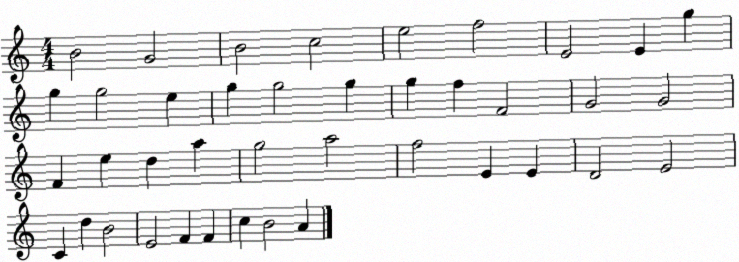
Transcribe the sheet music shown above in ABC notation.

X:1
T:
M:4/4
L:1/8
K:C
B4 G4 | B4 c4 | e4 f4 | E4 E2 g2 |
g2 g4 e2 | g2 g4 g2 | g2 f2 F4 | G4 G4 |
F2 e2 d2 a2 | g4 a4 | f4 E2 E2 | D4 E4 |
C2 d2 B4 | E4 F2 F2 | c2 B4 A2 |]